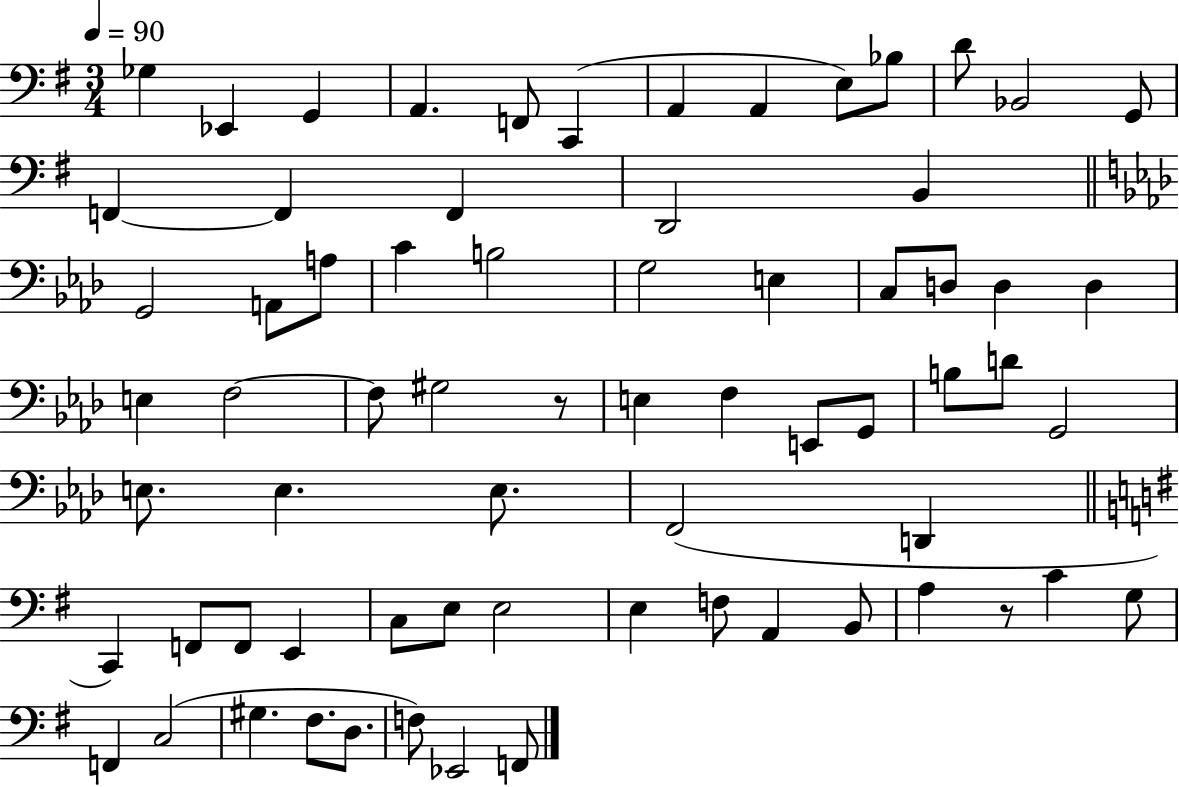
{
  \clef bass
  \numericTimeSignature
  \time 3/4
  \key g \major
  \tempo 4 = 90
  ges4 ees,4 g,4 | a,4. f,8 c,4( | a,4 a,4 e8) bes8 | d'8 bes,2 g,8 | \break f,4~ f,4 f,4 | d,2 b,4 | \bar "||" \break \key aes \major g,2 a,8 a8 | c'4 b2 | g2 e4 | c8 d8 d4 d4 | \break e4 f2~ | f8 gis2 r8 | e4 f4 e,8 g,8 | b8 d'8 g,2 | \break e8. e4. e8. | f,2( d,4 | \bar "||" \break \key g \major c,4) f,8 f,8 e,4 | c8 e8 e2 | e4 f8 a,4 b,8 | a4 r8 c'4 g8 | \break f,4 c2( | gis4. fis8. d8. | f8) ees,2 f,8 | \bar "|."
}